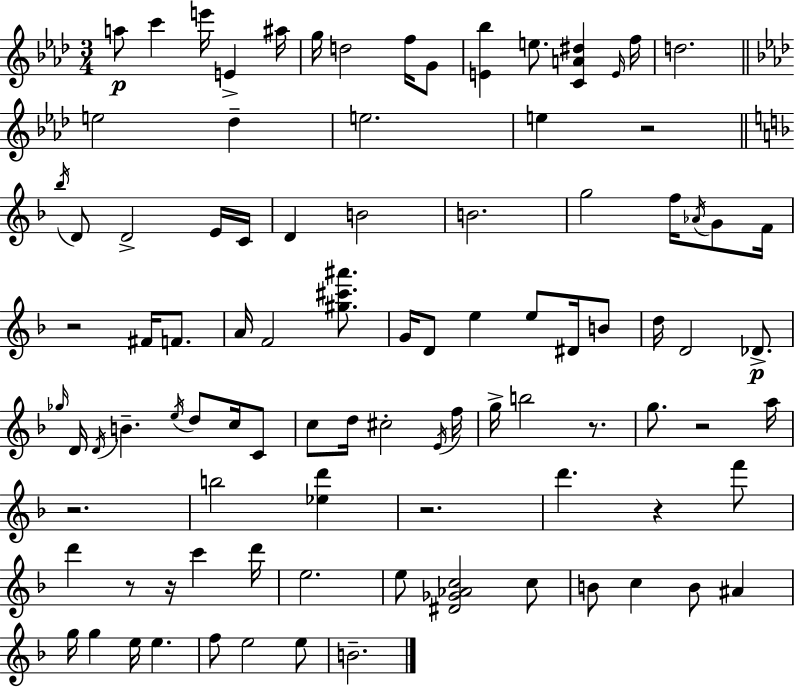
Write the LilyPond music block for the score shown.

{
  \clef treble
  \numericTimeSignature
  \time 3/4
  \key f \minor
  a''8\p c'''4 e'''16 e'4-> ais''16 | g''16 d''2 f''16 g'8 | <e' bes''>4 e''8. <c' a' dis''>4 \grace { e'16 } f''16 | d''2. | \break \bar "||" \break \key aes \major e''2 des''4-- | e''2. | e''4 r2 | \bar "||" \break \key f \major \acciaccatura { bes''16 } d'8 d'2-> e'16 c'16 | d'4 b'2 | b'2. | g''2 f''16 \acciaccatura { aes'16 } g'8 f'16 | \break r2 fis'16 f'8. | a'16 f'2 <gis'' cis''' ais'''>8. | g'16 d'8 e''4 e''8 dis'16 b'8 | d''16 d'2 des'8.->\p | \break \grace { ges''16 } d'16 \acciaccatura { d'16 } b'4.-- \acciaccatura { e''16 } d''8 c''16 c'8 | c''8 d''16 cis''2-. \acciaccatura { e'16 } f''16 | g''16-> b''2 r8. | g''8. r2 a''16 | \break r2. | b''2 <ees'' d'''>4 | r2. | d'''4. r4 f'''8 | \break d'''4 r8 r16 c'''4 d'''16 | e''2. | e''8 <dis' ges' aes' c''>2 c''8 | b'8 c''4 b'8 ais'4 | \break g''16 g''4 e''16 e''4. | f''8 e''2 e''8 | b'2.-- | \bar "|."
}